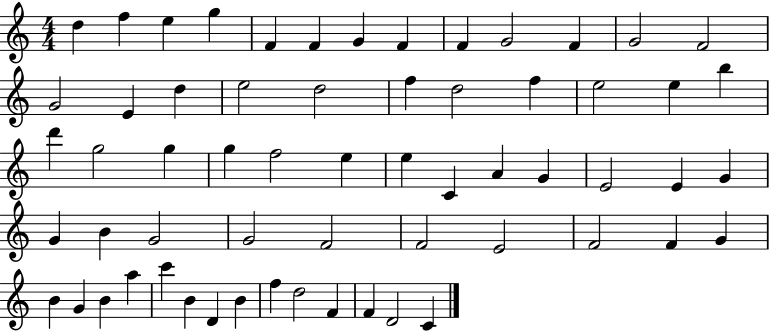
D5/q F5/q E5/q G5/q F4/q F4/q G4/q F4/q F4/q G4/h F4/q G4/h F4/h G4/h E4/q D5/q E5/h D5/h F5/q D5/h F5/q E5/h E5/q B5/q D6/q G5/h G5/q G5/q F5/h E5/q E5/q C4/q A4/q G4/q E4/h E4/q G4/q G4/q B4/q G4/h G4/h F4/h F4/h E4/h F4/h F4/q G4/q B4/q G4/q B4/q A5/q C6/q B4/q D4/q B4/q F5/q D5/h F4/q F4/q D4/h C4/q